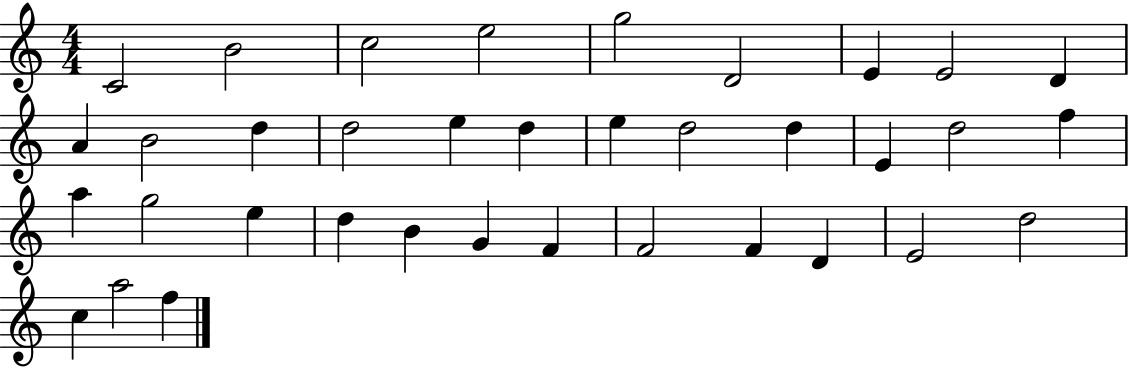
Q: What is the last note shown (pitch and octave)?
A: F5